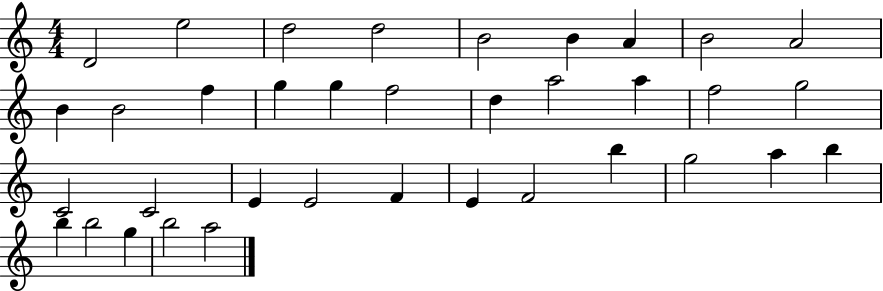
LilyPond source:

{
  \clef treble
  \numericTimeSignature
  \time 4/4
  \key c \major
  d'2 e''2 | d''2 d''2 | b'2 b'4 a'4 | b'2 a'2 | \break b'4 b'2 f''4 | g''4 g''4 f''2 | d''4 a''2 a''4 | f''2 g''2 | \break c'2 c'2 | e'4 e'2 f'4 | e'4 f'2 b''4 | g''2 a''4 b''4 | \break b''4 b''2 g''4 | b''2 a''2 | \bar "|."
}